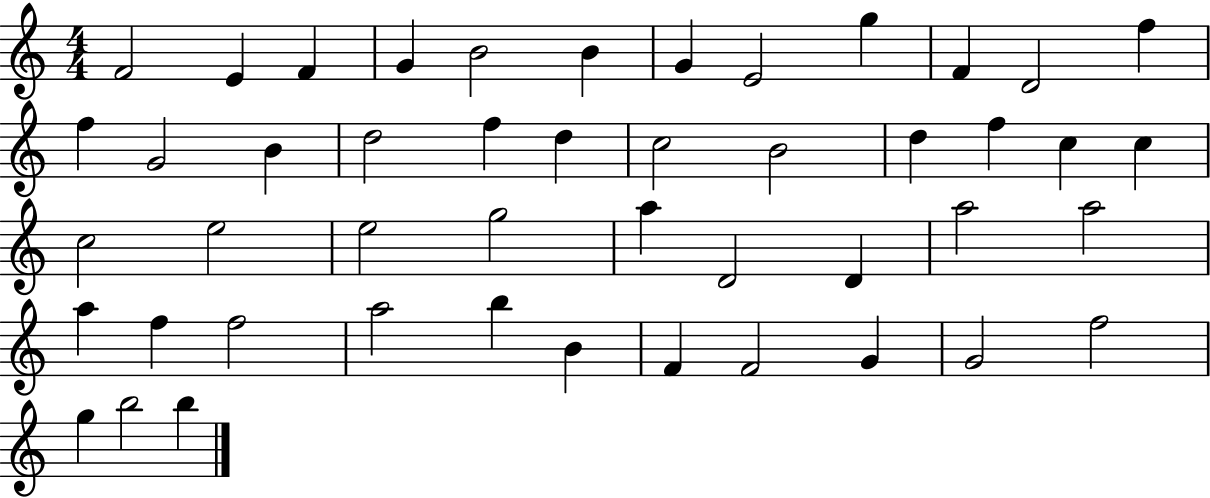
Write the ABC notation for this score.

X:1
T:
M:4/4
L:1/8
K:C
F4 E2 F2 | G2 B4 B2 | G2 E4 g2 | F2 D4 f2 |
f2 G4 B2 | d4 f2 d2 | c4 B4 | d2 f2 c2 c2 |
c4 e4 | e4 g4 | a2 D4 D2 | a4 a4 |
a2 f2 f4 | a4 b2 B2 | F2 F4 G2 | G4 f4 |
g2 b4 b2 |]